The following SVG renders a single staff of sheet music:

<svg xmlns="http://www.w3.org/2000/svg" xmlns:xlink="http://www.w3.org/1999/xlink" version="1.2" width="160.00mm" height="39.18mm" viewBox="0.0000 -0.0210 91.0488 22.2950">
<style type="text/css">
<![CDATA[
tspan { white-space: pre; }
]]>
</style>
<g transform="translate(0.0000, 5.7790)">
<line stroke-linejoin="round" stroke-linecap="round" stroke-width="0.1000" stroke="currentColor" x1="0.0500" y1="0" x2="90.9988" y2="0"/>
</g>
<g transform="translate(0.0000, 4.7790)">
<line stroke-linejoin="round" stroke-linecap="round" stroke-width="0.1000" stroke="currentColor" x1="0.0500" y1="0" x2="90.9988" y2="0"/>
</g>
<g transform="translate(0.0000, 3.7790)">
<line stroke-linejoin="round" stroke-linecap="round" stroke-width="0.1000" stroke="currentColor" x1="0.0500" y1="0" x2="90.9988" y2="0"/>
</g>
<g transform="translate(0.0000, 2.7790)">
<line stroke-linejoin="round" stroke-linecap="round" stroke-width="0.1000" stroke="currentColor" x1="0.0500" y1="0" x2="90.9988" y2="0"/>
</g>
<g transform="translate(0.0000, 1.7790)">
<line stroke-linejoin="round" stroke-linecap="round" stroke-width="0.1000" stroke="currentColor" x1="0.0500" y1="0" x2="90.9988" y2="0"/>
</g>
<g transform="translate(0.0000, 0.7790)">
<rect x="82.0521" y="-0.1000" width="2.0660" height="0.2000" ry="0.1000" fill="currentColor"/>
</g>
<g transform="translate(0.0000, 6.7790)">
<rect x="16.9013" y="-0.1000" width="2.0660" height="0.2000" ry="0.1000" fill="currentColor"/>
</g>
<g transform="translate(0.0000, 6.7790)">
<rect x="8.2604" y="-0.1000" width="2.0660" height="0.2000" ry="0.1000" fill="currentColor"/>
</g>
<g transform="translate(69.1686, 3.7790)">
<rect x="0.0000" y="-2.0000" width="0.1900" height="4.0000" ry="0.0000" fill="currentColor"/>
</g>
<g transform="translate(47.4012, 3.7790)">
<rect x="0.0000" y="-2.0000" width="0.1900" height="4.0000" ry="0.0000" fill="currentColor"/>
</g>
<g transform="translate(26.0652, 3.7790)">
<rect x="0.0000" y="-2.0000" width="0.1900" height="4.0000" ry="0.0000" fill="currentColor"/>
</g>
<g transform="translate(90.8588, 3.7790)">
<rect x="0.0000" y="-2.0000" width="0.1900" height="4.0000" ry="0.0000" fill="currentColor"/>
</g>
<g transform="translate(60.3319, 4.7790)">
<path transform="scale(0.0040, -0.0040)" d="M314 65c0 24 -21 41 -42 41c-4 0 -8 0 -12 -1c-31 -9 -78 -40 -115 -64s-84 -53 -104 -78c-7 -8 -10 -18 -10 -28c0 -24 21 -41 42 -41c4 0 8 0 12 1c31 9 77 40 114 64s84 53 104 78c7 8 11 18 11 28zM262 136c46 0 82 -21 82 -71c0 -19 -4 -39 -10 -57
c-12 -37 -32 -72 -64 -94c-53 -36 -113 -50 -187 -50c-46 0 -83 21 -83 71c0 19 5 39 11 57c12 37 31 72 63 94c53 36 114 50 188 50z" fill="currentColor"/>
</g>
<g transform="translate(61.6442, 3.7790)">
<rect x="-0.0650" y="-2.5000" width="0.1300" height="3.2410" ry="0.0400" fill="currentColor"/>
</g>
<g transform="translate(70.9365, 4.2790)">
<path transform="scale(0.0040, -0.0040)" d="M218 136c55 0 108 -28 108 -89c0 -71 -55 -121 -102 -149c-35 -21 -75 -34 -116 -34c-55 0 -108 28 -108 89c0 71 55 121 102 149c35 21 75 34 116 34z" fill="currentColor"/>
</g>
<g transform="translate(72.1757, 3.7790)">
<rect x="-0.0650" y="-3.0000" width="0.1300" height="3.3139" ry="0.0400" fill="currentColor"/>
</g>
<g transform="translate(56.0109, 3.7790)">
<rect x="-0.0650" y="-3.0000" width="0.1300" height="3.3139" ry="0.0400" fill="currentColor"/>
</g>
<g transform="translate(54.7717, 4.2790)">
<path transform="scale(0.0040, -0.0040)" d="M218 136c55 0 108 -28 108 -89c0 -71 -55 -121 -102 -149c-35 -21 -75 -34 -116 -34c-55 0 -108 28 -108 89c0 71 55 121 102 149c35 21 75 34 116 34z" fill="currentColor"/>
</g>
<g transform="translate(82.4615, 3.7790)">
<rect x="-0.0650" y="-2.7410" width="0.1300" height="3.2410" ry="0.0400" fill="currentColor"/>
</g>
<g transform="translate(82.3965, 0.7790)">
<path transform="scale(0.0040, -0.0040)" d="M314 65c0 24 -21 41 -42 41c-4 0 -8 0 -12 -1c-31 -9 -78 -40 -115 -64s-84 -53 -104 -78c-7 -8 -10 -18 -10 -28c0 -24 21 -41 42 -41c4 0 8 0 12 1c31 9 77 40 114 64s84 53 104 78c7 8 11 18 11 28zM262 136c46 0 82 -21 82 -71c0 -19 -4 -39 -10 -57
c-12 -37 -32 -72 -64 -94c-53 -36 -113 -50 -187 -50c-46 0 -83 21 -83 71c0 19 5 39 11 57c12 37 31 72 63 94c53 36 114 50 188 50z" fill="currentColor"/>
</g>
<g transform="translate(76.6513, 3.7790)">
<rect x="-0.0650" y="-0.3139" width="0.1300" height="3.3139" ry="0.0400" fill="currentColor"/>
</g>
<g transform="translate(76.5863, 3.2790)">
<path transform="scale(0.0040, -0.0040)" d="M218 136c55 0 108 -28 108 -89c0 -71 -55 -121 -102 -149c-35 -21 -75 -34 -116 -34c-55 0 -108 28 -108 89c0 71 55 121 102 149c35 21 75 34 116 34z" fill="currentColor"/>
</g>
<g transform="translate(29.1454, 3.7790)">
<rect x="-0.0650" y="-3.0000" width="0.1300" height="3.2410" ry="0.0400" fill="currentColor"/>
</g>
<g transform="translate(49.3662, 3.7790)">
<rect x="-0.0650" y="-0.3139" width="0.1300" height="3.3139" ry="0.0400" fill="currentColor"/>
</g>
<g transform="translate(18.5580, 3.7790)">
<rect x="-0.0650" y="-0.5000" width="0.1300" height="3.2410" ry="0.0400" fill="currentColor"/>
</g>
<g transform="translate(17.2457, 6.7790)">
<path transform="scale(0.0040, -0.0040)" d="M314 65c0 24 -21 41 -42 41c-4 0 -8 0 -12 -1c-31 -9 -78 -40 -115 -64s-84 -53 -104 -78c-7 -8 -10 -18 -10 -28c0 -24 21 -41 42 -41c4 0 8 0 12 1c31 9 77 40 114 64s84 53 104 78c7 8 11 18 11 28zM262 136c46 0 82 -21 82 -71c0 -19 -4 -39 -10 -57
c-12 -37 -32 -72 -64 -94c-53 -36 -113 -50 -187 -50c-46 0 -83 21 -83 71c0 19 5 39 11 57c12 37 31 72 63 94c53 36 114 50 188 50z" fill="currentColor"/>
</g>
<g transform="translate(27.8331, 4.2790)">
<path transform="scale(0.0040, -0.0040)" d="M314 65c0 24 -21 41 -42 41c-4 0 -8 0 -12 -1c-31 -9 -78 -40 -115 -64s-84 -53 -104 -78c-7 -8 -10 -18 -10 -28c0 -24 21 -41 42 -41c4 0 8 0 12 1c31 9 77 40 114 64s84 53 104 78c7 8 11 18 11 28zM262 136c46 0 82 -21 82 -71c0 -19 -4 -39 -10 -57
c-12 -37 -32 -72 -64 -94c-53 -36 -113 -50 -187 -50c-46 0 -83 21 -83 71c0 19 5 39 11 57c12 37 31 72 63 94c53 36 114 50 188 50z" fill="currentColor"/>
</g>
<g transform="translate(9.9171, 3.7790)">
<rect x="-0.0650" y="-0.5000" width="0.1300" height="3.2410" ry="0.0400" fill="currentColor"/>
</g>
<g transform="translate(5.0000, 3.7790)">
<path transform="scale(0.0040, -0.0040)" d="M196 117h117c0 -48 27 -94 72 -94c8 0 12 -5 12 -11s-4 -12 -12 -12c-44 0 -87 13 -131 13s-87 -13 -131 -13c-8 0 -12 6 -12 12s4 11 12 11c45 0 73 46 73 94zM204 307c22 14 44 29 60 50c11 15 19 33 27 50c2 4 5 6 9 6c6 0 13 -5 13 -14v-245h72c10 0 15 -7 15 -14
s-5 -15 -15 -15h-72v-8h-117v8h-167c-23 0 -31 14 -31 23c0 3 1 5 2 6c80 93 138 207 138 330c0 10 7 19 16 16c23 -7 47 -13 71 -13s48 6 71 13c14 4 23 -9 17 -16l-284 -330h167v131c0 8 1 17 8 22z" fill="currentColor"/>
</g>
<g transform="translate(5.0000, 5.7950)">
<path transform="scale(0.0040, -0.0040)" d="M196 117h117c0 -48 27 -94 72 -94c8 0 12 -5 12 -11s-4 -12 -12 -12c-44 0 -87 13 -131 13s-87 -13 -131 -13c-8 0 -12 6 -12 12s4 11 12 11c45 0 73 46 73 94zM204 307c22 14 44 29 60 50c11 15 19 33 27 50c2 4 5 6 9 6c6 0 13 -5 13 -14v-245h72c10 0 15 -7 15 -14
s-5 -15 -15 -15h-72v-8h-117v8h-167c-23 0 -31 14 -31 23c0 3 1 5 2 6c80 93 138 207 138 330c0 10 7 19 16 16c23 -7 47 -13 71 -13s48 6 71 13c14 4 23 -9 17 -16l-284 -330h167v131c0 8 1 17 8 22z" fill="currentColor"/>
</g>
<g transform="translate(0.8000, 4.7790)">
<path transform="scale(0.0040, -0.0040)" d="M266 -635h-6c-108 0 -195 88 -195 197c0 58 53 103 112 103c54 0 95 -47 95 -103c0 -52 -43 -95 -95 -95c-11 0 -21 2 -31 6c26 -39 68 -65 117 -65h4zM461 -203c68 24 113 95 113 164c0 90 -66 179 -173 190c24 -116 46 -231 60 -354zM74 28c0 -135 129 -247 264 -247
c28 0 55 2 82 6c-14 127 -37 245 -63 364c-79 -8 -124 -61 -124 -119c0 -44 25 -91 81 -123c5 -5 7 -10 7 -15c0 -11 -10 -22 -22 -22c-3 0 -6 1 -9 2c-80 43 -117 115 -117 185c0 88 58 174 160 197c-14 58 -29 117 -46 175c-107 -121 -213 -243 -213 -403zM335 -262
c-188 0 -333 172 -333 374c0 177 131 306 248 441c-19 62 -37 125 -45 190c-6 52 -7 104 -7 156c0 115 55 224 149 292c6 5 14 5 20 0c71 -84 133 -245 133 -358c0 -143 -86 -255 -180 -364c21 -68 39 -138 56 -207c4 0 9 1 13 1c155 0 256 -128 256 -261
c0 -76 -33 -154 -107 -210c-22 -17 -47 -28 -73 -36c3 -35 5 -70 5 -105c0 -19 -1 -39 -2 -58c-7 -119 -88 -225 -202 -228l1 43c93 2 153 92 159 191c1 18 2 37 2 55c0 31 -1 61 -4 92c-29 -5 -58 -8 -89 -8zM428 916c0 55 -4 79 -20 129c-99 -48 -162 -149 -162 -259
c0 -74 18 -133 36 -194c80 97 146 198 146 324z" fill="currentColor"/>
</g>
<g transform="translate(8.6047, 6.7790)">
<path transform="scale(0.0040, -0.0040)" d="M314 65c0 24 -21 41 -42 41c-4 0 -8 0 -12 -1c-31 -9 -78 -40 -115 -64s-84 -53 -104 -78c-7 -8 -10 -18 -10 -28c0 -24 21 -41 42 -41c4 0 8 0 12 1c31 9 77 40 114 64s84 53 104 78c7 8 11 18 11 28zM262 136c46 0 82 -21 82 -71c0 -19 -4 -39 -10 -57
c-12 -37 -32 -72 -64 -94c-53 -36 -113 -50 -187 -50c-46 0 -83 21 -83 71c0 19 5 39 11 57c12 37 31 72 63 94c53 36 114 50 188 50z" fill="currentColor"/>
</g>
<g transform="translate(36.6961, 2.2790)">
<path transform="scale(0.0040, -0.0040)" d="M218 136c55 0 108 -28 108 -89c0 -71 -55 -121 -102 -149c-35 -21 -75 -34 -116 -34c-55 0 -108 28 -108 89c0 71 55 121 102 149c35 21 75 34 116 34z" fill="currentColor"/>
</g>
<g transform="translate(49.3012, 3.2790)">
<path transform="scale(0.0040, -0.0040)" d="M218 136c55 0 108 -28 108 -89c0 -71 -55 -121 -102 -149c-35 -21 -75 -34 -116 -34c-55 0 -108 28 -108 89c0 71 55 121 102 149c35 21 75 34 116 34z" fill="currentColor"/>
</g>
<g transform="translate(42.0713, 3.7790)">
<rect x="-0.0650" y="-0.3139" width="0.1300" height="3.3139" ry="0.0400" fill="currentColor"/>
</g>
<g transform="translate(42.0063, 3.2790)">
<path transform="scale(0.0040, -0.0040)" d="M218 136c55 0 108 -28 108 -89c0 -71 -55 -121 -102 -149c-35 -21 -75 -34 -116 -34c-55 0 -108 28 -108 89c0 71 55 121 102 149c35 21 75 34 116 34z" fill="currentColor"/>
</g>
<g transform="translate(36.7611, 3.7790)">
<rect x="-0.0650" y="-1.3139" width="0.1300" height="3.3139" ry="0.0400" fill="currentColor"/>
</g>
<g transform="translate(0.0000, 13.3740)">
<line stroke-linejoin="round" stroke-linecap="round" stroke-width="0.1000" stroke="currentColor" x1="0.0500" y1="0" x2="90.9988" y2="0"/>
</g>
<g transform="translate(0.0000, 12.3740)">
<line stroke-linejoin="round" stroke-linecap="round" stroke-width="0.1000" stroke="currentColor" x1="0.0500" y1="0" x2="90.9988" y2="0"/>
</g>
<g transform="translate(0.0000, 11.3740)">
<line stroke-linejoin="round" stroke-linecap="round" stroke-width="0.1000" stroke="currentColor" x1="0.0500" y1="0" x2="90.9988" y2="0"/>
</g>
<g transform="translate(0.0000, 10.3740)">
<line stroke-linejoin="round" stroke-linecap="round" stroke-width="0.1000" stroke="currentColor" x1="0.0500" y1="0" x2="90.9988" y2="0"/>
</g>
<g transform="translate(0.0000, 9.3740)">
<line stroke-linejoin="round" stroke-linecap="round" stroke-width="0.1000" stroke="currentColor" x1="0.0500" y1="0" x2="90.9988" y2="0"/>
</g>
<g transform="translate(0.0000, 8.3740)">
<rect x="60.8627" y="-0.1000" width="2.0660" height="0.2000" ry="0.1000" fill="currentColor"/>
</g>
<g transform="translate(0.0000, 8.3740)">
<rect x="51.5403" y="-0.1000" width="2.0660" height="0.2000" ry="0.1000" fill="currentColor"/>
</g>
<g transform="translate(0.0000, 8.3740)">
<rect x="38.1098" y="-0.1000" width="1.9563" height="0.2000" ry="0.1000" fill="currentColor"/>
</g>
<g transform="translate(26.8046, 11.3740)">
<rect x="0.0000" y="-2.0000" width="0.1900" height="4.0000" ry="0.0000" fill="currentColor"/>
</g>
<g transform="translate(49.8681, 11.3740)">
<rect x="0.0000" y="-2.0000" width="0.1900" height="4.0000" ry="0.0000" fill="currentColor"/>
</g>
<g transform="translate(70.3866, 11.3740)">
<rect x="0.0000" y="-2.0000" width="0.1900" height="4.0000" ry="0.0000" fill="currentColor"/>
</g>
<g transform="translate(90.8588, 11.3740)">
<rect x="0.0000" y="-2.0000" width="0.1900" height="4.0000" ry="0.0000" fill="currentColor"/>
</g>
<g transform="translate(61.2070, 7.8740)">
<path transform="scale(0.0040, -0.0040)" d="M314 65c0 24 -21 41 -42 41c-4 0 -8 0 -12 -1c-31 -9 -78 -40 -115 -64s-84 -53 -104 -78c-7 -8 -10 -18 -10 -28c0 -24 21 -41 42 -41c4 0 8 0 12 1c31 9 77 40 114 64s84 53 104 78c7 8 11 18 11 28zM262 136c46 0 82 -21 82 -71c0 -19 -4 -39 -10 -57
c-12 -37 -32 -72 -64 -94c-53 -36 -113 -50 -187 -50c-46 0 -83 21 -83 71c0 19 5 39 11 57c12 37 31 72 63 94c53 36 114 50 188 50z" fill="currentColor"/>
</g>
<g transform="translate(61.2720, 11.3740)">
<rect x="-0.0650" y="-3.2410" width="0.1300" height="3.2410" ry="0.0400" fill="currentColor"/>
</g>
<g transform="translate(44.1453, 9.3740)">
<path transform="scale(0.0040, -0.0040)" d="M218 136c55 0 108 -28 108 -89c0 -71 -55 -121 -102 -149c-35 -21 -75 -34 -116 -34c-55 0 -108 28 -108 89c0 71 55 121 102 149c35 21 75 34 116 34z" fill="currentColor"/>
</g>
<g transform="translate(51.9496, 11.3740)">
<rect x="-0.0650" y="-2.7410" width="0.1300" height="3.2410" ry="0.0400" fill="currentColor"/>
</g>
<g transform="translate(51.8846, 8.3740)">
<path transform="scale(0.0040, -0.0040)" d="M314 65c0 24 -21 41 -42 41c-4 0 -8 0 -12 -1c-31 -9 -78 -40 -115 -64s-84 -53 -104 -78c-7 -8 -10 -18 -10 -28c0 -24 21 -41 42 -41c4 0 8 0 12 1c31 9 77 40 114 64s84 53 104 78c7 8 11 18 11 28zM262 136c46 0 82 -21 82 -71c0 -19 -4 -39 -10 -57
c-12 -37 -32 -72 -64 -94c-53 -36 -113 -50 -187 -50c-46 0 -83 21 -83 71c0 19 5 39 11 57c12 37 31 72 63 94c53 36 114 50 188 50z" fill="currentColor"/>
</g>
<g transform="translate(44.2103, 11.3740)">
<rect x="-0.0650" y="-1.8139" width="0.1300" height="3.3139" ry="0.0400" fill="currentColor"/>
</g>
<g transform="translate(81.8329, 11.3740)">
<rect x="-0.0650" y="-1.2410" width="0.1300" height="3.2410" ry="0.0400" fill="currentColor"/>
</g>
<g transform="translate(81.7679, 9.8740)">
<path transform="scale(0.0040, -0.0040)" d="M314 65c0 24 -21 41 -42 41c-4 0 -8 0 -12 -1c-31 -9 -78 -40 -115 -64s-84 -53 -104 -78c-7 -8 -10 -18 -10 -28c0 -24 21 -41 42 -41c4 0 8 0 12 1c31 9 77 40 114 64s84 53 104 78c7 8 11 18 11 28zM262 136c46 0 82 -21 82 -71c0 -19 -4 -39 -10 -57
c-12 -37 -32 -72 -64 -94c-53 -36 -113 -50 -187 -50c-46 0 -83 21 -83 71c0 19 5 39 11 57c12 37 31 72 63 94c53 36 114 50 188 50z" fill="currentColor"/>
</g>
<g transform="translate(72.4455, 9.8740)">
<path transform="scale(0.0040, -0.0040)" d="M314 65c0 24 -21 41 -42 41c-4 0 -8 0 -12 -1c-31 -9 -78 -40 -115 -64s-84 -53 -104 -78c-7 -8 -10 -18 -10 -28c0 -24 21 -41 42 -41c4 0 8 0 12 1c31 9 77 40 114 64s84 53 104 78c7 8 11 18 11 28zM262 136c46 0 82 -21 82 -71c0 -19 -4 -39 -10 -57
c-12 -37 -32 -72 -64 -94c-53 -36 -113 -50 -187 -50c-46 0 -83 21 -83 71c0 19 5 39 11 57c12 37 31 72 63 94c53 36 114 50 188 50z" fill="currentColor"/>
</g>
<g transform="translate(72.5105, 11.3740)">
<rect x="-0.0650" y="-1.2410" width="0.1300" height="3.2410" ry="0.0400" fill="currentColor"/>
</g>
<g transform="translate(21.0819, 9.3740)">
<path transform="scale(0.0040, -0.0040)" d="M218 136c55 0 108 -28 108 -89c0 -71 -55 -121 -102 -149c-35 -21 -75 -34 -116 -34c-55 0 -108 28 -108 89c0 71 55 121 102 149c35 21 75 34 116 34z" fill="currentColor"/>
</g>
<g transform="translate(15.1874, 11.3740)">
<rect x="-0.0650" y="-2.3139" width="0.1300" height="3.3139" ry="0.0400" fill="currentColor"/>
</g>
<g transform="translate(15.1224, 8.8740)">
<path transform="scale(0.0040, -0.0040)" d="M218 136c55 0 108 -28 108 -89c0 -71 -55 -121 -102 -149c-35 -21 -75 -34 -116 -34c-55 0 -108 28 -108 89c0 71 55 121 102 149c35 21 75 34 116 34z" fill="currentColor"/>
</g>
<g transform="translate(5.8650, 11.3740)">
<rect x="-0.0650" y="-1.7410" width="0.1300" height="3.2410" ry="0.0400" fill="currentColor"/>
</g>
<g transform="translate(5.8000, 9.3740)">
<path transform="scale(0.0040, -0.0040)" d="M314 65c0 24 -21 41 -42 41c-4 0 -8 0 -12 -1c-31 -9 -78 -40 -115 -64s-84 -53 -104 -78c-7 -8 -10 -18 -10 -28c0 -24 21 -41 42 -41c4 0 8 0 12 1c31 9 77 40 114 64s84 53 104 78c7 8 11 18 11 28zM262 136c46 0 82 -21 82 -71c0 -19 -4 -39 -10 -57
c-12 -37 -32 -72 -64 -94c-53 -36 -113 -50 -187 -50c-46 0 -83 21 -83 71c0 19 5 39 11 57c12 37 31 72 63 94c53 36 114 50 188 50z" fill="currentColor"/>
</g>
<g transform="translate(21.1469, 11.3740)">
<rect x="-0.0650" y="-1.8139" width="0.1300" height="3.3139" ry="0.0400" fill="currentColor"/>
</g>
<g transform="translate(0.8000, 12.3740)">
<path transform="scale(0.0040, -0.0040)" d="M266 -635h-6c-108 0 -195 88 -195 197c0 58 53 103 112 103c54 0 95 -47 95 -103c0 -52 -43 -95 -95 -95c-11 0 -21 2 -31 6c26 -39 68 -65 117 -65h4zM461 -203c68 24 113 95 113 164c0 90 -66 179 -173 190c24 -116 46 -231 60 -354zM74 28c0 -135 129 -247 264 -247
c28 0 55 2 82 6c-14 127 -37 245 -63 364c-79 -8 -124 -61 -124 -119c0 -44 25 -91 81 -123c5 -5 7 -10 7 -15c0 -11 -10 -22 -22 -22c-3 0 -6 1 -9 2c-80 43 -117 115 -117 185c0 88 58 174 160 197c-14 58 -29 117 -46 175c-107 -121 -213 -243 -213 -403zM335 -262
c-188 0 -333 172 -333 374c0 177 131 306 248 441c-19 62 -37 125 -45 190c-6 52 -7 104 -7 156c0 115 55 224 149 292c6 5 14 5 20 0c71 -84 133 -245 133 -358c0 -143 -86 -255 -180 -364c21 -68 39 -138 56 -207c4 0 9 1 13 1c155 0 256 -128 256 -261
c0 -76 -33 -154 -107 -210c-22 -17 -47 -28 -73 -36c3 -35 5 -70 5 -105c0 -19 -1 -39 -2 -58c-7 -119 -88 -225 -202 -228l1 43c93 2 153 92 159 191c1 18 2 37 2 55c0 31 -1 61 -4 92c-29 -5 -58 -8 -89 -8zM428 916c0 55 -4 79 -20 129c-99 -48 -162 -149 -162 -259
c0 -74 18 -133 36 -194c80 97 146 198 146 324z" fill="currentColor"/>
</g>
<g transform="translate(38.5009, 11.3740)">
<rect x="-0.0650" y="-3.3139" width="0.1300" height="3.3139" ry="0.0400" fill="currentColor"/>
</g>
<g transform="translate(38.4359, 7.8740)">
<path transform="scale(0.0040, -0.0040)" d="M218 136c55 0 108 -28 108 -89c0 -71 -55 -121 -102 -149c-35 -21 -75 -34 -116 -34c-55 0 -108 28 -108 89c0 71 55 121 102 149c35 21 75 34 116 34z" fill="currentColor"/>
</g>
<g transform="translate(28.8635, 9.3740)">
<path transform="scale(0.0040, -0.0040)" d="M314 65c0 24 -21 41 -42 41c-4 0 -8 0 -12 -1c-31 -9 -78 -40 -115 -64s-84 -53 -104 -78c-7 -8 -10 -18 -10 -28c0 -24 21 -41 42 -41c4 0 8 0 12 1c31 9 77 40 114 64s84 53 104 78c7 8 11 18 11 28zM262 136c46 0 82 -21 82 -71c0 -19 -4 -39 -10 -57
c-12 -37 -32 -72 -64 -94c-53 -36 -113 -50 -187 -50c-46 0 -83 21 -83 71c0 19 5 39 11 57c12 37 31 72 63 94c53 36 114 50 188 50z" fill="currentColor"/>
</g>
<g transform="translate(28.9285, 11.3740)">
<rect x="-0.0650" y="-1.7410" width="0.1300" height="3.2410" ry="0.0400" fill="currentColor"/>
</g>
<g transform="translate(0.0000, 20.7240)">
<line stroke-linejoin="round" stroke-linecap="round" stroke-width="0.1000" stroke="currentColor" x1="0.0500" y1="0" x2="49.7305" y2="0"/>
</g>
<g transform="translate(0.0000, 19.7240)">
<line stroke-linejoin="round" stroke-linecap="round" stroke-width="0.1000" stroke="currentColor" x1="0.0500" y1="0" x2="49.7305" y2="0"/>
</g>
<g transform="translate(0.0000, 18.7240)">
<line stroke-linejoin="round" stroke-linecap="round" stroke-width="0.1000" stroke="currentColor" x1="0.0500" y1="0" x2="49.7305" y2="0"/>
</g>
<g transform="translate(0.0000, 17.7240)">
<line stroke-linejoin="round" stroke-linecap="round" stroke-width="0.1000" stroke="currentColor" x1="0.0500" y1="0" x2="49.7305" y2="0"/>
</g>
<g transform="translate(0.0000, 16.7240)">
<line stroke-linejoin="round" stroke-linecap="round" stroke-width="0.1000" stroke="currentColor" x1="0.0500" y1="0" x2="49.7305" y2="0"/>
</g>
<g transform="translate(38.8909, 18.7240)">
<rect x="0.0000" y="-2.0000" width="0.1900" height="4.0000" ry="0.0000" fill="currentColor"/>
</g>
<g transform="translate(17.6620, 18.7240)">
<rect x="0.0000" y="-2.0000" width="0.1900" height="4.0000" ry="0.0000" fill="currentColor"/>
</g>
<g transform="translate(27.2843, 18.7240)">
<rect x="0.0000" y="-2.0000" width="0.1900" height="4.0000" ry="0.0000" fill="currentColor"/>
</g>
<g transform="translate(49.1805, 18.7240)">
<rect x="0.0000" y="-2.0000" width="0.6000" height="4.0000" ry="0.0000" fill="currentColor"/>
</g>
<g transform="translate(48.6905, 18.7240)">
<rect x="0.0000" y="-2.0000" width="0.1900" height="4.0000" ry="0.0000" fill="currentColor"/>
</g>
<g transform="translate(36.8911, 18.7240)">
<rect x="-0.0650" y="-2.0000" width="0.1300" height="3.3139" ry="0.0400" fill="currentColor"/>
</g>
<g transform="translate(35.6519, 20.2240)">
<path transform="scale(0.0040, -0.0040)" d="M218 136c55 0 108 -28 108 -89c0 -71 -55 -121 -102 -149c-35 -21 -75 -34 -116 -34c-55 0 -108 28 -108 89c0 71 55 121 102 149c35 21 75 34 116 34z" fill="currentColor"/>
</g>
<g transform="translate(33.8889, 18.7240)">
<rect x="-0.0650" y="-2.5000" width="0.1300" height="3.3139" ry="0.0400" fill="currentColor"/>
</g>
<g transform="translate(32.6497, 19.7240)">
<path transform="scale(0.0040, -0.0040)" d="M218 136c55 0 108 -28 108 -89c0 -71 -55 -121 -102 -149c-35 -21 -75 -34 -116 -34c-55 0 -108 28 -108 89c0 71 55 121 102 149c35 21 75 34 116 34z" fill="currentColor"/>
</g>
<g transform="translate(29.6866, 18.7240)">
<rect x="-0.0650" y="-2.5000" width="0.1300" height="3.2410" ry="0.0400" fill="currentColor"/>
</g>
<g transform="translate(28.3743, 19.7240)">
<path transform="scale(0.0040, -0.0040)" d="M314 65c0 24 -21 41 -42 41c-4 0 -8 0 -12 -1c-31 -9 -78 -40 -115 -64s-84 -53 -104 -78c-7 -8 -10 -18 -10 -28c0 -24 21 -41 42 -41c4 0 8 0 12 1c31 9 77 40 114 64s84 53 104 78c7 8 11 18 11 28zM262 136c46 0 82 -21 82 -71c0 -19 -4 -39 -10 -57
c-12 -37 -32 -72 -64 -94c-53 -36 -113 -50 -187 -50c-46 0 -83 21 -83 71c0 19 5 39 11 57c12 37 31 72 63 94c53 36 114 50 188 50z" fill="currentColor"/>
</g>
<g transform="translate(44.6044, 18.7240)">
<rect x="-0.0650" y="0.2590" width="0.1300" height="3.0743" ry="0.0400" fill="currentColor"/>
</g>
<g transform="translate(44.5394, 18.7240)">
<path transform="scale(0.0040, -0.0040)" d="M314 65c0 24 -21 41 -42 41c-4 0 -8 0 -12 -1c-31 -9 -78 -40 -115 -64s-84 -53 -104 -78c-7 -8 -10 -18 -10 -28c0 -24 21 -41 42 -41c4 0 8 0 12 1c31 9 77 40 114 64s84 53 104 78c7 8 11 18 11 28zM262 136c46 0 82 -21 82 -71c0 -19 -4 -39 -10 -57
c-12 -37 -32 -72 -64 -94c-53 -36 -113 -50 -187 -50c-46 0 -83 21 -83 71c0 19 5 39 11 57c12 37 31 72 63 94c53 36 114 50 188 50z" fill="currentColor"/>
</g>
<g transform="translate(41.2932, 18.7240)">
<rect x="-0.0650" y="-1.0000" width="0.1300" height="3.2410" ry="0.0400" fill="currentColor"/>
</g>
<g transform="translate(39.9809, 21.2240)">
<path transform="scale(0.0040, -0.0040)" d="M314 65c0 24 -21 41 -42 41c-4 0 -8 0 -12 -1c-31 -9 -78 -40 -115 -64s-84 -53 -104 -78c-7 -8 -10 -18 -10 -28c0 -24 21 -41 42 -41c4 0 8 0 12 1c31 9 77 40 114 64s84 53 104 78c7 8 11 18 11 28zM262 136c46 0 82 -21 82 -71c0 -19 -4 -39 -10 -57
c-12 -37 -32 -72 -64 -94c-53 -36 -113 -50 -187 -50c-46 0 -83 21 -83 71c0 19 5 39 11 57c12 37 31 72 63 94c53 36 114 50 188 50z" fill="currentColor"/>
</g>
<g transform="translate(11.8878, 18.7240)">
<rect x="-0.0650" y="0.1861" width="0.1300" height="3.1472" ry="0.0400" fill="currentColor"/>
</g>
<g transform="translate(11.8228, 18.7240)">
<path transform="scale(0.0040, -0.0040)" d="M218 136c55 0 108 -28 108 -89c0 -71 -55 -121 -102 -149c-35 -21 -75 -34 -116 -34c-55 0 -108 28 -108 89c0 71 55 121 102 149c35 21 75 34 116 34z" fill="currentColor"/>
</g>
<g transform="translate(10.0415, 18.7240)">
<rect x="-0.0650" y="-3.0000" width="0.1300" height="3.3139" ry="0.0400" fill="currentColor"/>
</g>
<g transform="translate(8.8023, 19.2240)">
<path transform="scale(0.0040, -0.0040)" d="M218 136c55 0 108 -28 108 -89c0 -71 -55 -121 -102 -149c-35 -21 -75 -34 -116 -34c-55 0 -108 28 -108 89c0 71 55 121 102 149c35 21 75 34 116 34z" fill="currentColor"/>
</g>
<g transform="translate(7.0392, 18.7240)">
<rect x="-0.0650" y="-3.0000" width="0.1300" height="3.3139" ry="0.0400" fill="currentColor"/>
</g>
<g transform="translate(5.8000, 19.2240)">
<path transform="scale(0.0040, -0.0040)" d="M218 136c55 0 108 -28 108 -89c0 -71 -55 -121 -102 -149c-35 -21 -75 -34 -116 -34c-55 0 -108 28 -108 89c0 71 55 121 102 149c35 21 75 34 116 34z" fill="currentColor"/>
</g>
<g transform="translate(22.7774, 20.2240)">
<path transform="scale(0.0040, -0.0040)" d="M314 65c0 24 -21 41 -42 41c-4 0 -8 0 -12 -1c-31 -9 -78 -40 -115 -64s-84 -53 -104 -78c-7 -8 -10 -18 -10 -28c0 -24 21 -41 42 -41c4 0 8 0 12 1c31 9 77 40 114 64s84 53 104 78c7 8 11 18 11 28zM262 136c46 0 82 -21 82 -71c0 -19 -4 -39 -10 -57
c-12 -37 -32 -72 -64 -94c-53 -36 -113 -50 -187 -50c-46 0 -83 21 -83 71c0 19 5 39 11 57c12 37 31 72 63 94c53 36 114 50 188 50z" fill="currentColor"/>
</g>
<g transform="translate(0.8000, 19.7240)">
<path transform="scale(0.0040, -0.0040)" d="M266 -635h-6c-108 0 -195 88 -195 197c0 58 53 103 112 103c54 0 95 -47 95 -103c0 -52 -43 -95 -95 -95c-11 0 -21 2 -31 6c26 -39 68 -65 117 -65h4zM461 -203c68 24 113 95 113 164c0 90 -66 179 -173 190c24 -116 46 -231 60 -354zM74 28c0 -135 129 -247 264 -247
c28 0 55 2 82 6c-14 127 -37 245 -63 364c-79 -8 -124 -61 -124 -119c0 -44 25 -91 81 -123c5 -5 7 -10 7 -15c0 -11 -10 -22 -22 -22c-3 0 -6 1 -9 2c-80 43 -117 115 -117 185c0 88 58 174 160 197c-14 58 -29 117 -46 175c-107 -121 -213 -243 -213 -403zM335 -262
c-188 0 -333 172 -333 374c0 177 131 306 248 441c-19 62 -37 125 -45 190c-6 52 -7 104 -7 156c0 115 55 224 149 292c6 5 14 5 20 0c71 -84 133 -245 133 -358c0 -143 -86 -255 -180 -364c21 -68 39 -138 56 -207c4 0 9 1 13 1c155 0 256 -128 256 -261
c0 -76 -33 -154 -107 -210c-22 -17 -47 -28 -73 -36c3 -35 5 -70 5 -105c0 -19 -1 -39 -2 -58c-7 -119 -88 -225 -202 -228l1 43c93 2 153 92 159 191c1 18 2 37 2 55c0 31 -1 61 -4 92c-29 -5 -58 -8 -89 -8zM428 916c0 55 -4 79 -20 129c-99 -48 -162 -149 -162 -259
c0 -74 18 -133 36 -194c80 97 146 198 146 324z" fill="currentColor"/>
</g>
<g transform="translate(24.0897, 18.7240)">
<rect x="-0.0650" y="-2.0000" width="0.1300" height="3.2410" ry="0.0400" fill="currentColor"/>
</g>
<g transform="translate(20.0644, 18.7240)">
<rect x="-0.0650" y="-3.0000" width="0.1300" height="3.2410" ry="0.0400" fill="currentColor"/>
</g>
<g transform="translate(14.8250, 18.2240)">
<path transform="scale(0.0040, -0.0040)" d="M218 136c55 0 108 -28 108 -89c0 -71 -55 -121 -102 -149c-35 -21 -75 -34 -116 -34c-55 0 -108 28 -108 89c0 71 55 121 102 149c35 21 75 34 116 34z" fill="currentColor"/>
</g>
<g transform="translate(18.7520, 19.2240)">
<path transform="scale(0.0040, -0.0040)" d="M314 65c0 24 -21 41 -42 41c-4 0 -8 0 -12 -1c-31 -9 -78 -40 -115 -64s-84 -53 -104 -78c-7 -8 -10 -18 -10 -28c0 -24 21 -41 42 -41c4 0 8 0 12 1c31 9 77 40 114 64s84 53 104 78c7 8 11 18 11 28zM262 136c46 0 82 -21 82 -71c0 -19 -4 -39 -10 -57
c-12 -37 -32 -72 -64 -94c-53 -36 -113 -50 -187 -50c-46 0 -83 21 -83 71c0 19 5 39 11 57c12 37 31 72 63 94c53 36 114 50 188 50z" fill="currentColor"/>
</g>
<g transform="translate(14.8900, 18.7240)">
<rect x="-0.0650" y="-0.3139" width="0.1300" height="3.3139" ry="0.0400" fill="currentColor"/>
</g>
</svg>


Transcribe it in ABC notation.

X:1
T:
M:4/4
L:1/8
K:C
C4 C4 | A4 e2 c2 | c2 A2 G4 | A2 c2 a4 |
f4 g2 f2 | f4 b2 f2 | a4 b4 | e4 e4 |
A2 A2 B2 c2 | A4 F4 | G4 G2 F2 | D4 B4 |]